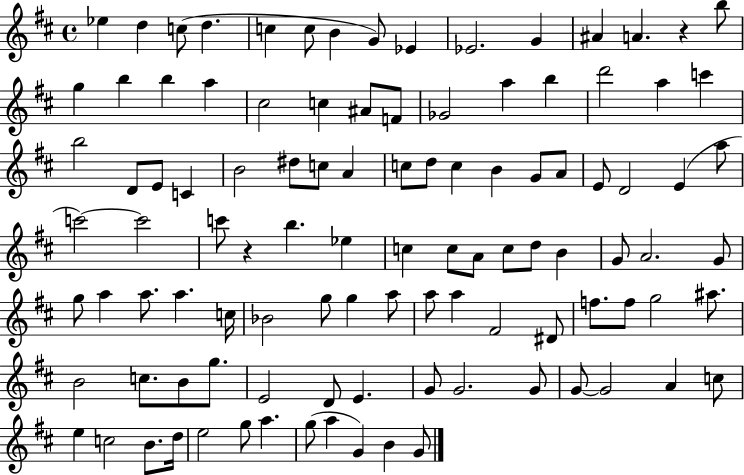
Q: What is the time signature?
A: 4/4